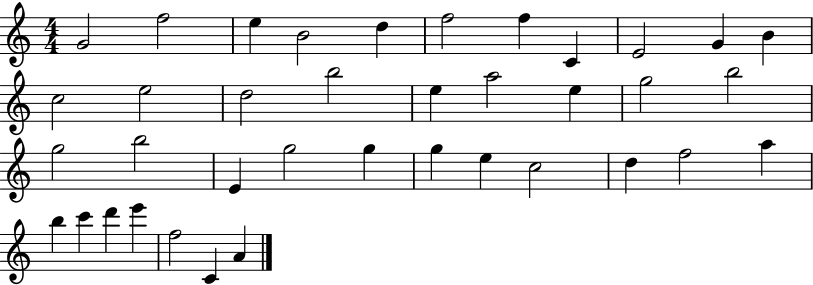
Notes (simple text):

G4/h F5/h E5/q B4/h D5/q F5/h F5/q C4/q E4/h G4/q B4/q C5/h E5/h D5/h B5/h E5/q A5/h E5/q G5/h B5/h G5/h B5/h E4/q G5/h G5/q G5/q E5/q C5/h D5/q F5/h A5/q B5/q C6/q D6/q E6/q F5/h C4/q A4/q